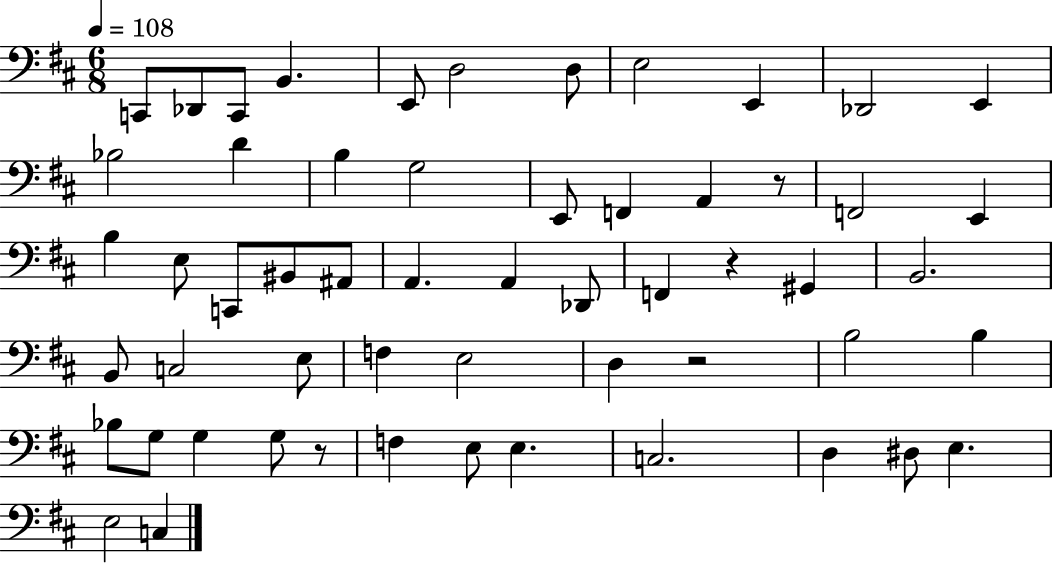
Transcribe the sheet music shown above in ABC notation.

X:1
T:
M:6/8
L:1/8
Q:1/4=108
K:D clef=bass
=C,, _D,, =C,, B,,3 | E,, D,4 D, | E,4 E,,2 | _D,,4 E,,2 |
_B,4 D2 | B,2 G,4 | E,, =F,,2 A,,2 z | =F,,4 E,,2 |
B,2 E, =C,, ^B,, ^A,, | A,,3 A,,2 _D,, | =F,,2 z2 ^G,,2 | B,,6 |
B,, =C,4 E, | =F,2 E,4 | D,2 z4 | B,4 B,2 |
_B, G, G,2 G, z | =F,2 E, E,3 | =C,6 | D,2 ^D, E,3 |
E,4 =C,2 |]